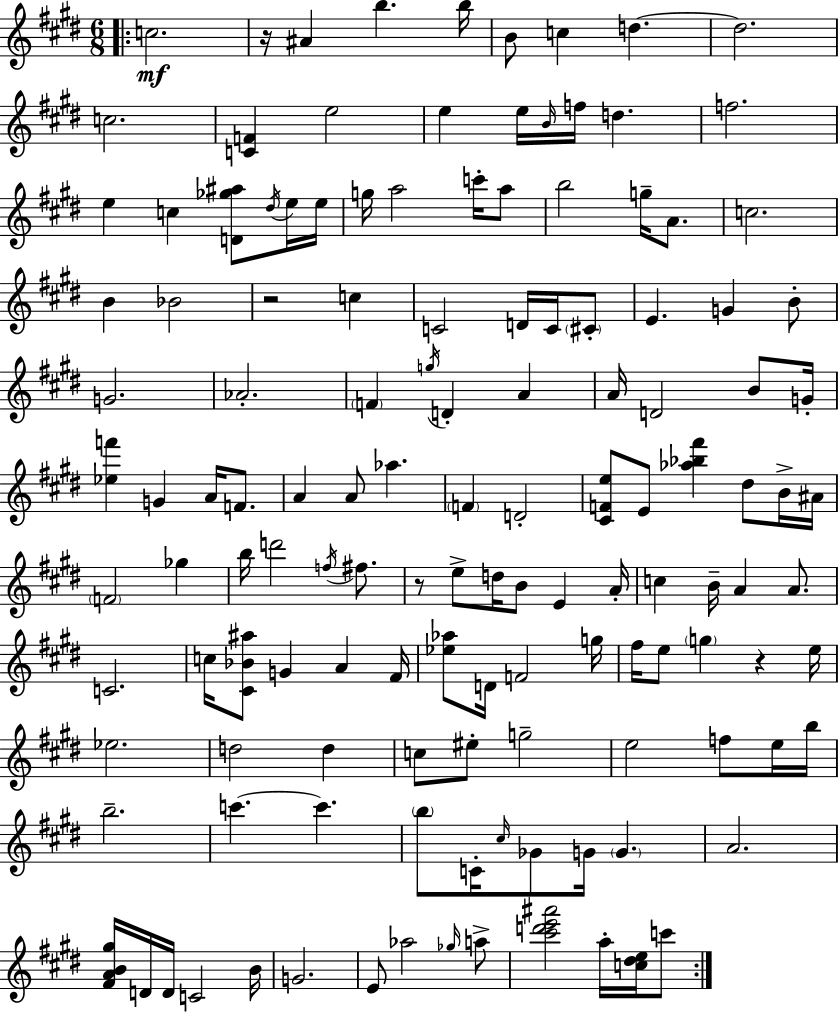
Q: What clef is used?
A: treble